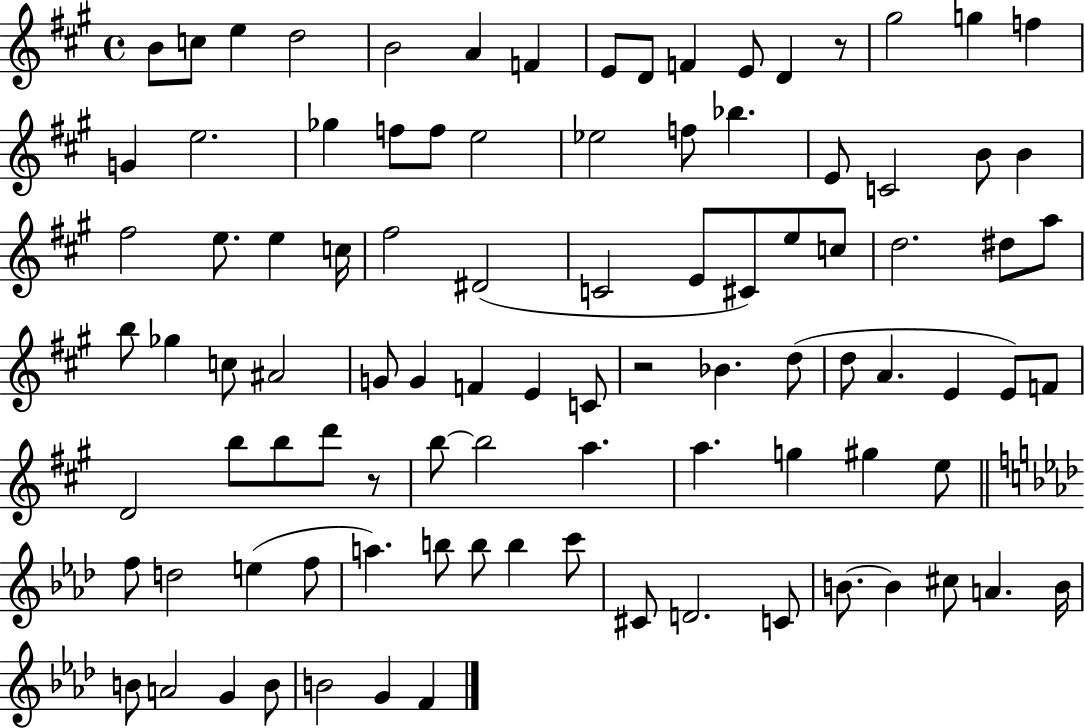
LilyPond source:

{
  \clef treble
  \time 4/4
  \defaultTimeSignature
  \key a \major
  b'8 c''8 e''4 d''2 | b'2 a'4 f'4 | e'8 d'8 f'4 e'8 d'4 r8 | gis''2 g''4 f''4 | \break g'4 e''2. | ges''4 f''8 f''8 e''2 | ees''2 f''8 bes''4. | e'8 c'2 b'8 b'4 | \break fis''2 e''8. e''4 c''16 | fis''2 dis'2( | c'2 e'8 cis'8) e''8 c''8 | d''2. dis''8 a''8 | \break b''8 ges''4 c''8 ais'2 | g'8 g'4 f'4 e'4 c'8 | r2 bes'4. d''8( | d''8 a'4. e'4 e'8) f'8 | \break d'2 b''8 b''8 d'''8 r8 | b''8~ b''2 a''4. | a''4. g''4 gis''4 e''8 | \bar "||" \break \key aes \major f''8 d''2 e''4( f''8 | a''4.) b''8 b''8 b''4 c'''8 | cis'8 d'2. c'8 | b'8.~ b'4 cis''8 a'4. b'16 | \break b'8 a'2 g'4 b'8 | b'2 g'4 f'4 | \bar "|."
}